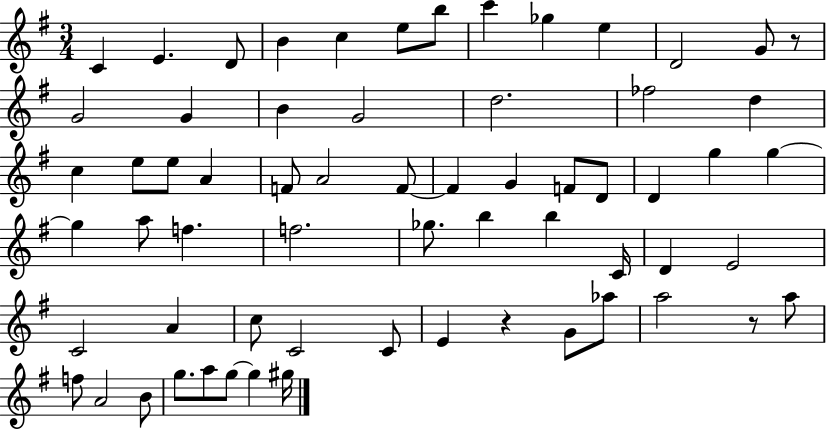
{
  \clef treble
  \numericTimeSignature
  \time 3/4
  \key g \major
  c'4 e'4. d'8 | b'4 c''4 e''8 b''8 | c'''4 ges''4 e''4 | d'2 g'8 r8 | \break g'2 g'4 | b'4 g'2 | d''2. | fes''2 d''4 | \break c''4 e''8 e''8 a'4 | f'8 a'2 f'8~ | f'4 g'4 f'8 d'8 | d'4 g''4 g''4~ | \break g''4 a''8 f''4. | f''2. | ges''8. b''4 b''4 c'16 | d'4 e'2 | \break c'2 a'4 | c''8 c'2 c'8 | e'4 r4 g'8 aes''8 | a''2 r8 a''8 | \break f''8 a'2 b'8 | g''8. a''8 g''8~ g''4 gis''16 | \bar "|."
}